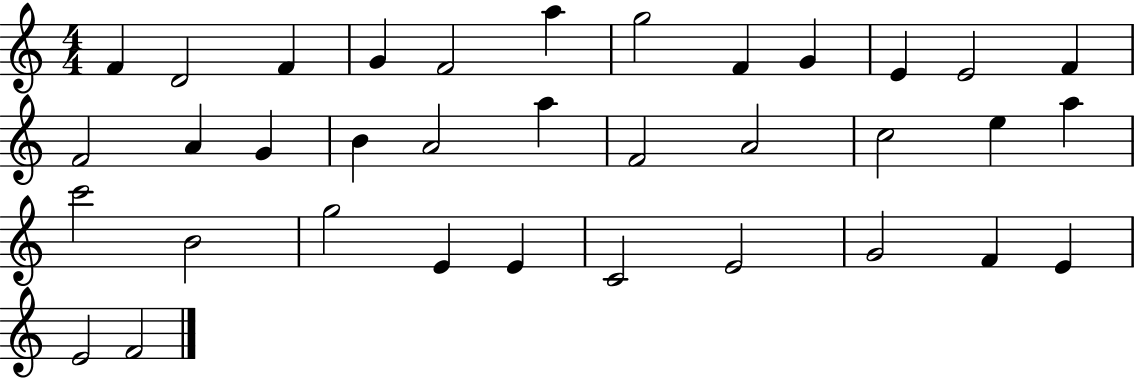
{
  \clef treble
  \numericTimeSignature
  \time 4/4
  \key c \major
  f'4 d'2 f'4 | g'4 f'2 a''4 | g''2 f'4 g'4 | e'4 e'2 f'4 | \break f'2 a'4 g'4 | b'4 a'2 a''4 | f'2 a'2 | c''2 e''4 a''4 | \break c'''2 b'2 | g''2 e'4 e'4 | c'2 e'2 | g'2 f'4 e'4 | \break e'2 f'2 | \bar "|."
}